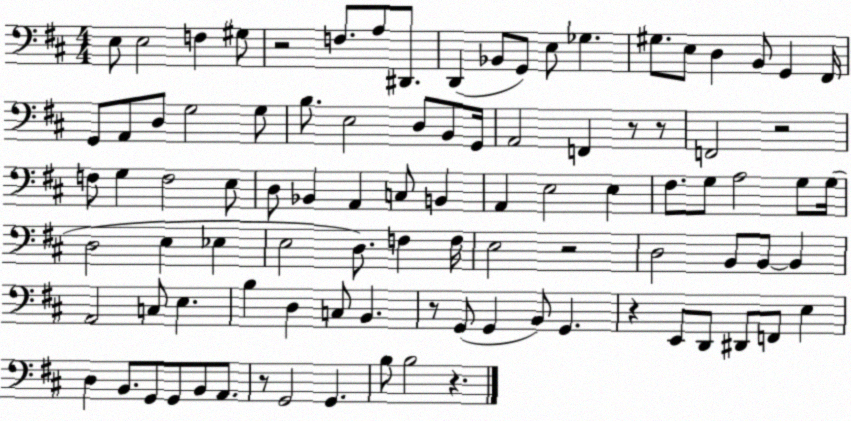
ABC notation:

X:1
T:
M:4/4
L:1/8
K:D clef=bass
E, E,4 =F,2 ^G, | z4 =F,3/2 A, ^D,,3/2 | (D,,2 _B,, G,,) E, _G,3 | ^G,3/2 E, D,2 B,, =G,,2 F,,/2 |
G,, A,, D, G,4 G, | B,3/2 E,4 D, B,, G,,/2 | A,,4 =F,,2 z z | =F,,4 z4 |
=F, G,2 =F,4 E, | D, _B,,2 A,,2 =C, =B,,2 | A,,2 E,4 E,2 | F,3/2 G, A,4 G, (G,/2 |
D,4 E,2 _E,2 | E,4 D,3/2) =F,2 =F,/2 | E,4 z4 | D,4 B,, B,,- B,,2 |
A,,4 =C, E,3 | B,2 D,2 =C, B,,3 | z (G,, G,,2 B,,) G,,3 | z2 E,, D,, ^D,, =F,, E,2 |
D,2 B,,3/2 G,, G,, B,, A,,3/2 | z G,,4 G,,3 | B, B,4 z3 |]